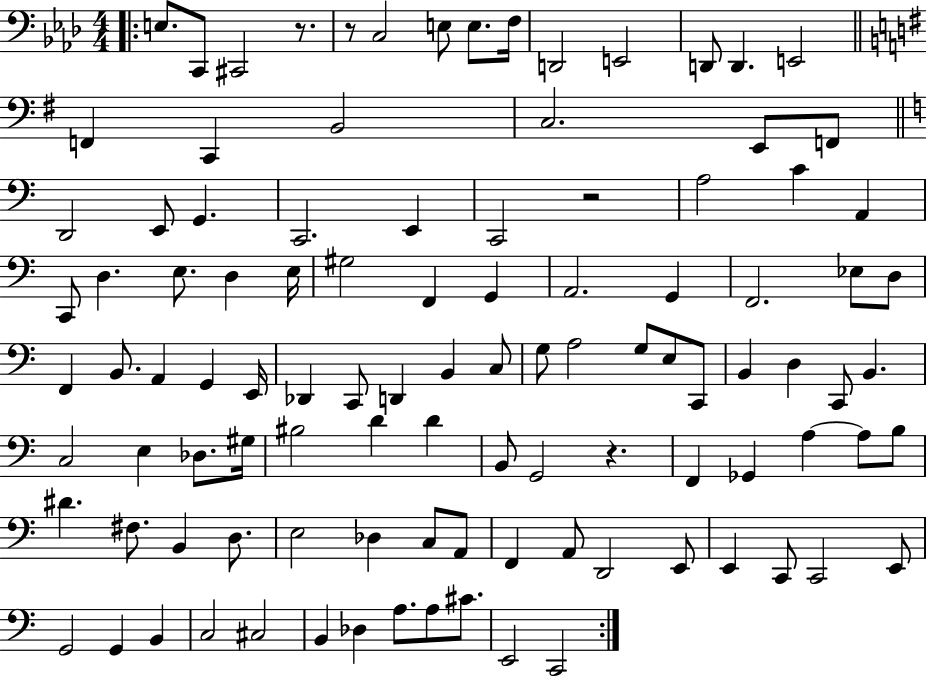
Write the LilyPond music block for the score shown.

{
  \clef bass
  \numericTimeSignature
  \time 4/4
  \key aes \major
  \repeat volta 2 { \bar ".|:" e8. c,8 cis,2 r8. | r8 c2 e8 e8. f16 | d,2 e,2 | d,8 d,4. e,2 | \break \bar "||" \break \key g \major f,4 c,4 b,2 | c2. e,8 f,8 | \bar "||" \break \key a \minor d,2 e,8 g,4. | c,2. e,4 | c,2 r2 | a2 c'4 a,4 | \break c,8 d4. e8. d4 e16 | gis2 f,4 g,4 | a,2. g,4 | f,2. ees8 d8 | \break f,4 b,8. a,4 g,4 e,16 | des,4 c,8 d,4 b,4 c8 | g8 a2 g8 e8 c,8 | b,4 d4 c,8 b,4. | \break c2 e4 des8. gis16 | bis2 d'4 d'4 | b,8 g,2 r4. | f,4 ges,4 a4~ a8 b8 | \break dis'4. fis8. b,4 d8. | e2 des4 c8 a,8 | f,4 a,8 d,2 e,8 | e,4 c,8 c,2 e,8 | \break g,2 g,4 b,4 | c2 cis2 | b,4 des4 a8. a8 cis'8. | e,2 c,2 | \break }
}